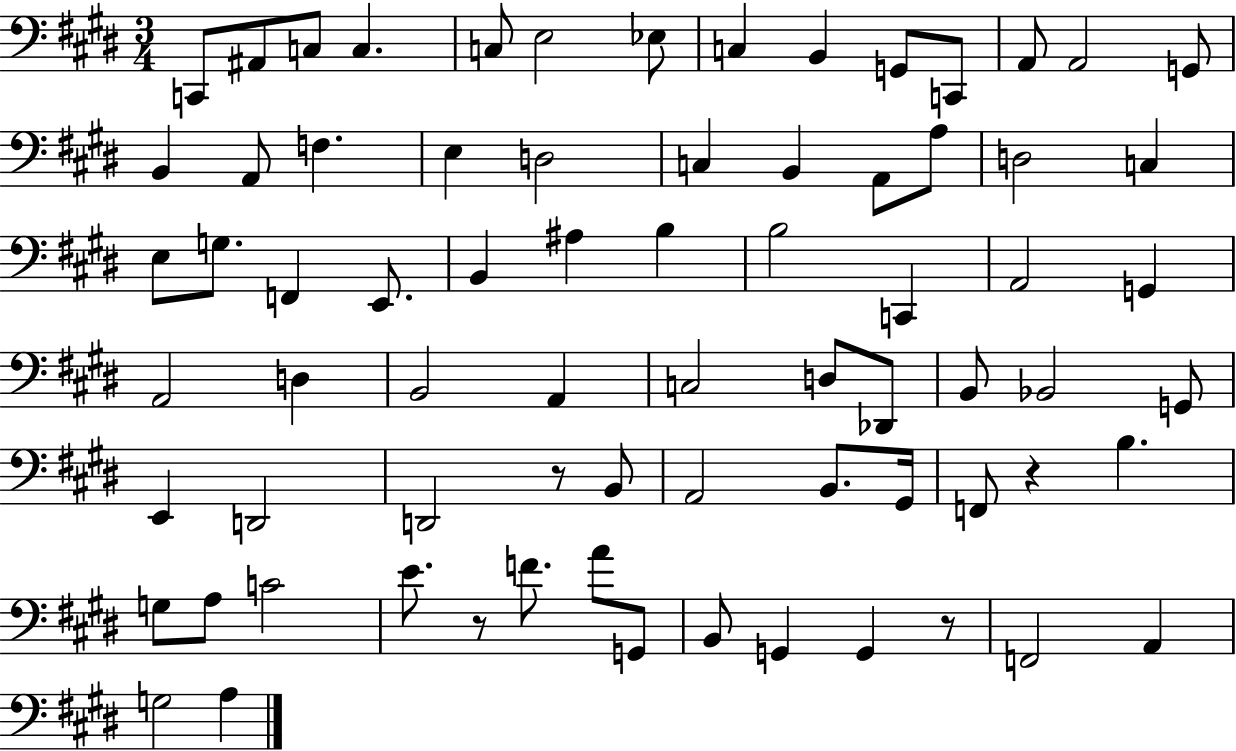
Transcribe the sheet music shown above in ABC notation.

X:1
T:
M:3/4
L:1/8
K:E clef=bass
=C,, ^A,, =C, =C,3 | =C, E,4 _E, | =C,2 B,,2 =G,, =C,, | A,, A,,4 =G,, |
B,,2 A,, =F,3 | E,2 =D,4 | =C,2 B,,2 A,, A, | =D,4 =C,2 |
E, =G,3/2 =F,,2 E,,3/2 | B,,2 ^A,2 B,2 | B,4 =C,,2 | A,,4 =G,,2 |
A,,4 =D,2 | B,,4 A,,2 | =C,4 =D, _D,, | B,, _B,,4 =G,, |
E,,2 =D,,4 | =D,,4 z B,, | A,,4 B,,3/2 G,,/2 | =F,, z2 B,3 |
=G, A, =C4 | E3/2 z =F3/2 A =G,, | B,, =G,,2 =G,,2 z | =F,,4 A,,2 |
=G,4 A,2 |]